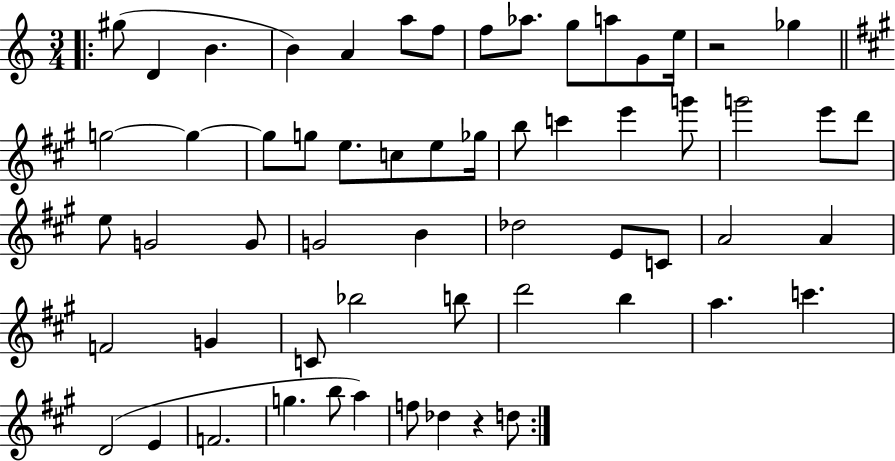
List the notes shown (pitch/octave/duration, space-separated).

G#5/e D4/q B4/q. B4/q A4/q A5/e F5/e F5/e Ab5/e. G5/e A5/e G4/e E5/s R/h Gb5/q G5/h G5/q G5/e G5/e E5/e. C5/e E5/e Gb5/s B5/e C6/q E6/q G6/e G6/h E6/e D6/e E5/e G4/h G4/e G4/h B4/q Db5/h E4/e C4/e A4/h A4/q F4/h G4/q C4/e Bb5/h B5/e D6/h B5/q A5/q. C6/q. D4/h E4/q F4/h. G5/q. B5/e A5/q F5/e Db5/q R/q D5/e